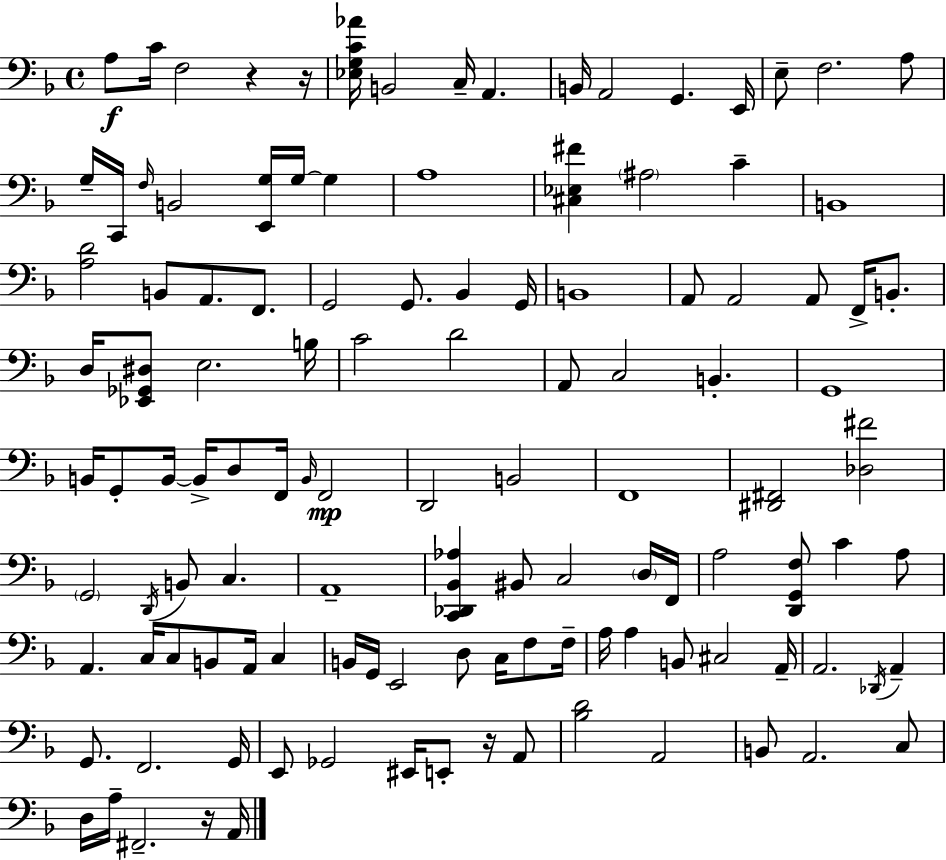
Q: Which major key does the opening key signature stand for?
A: F major